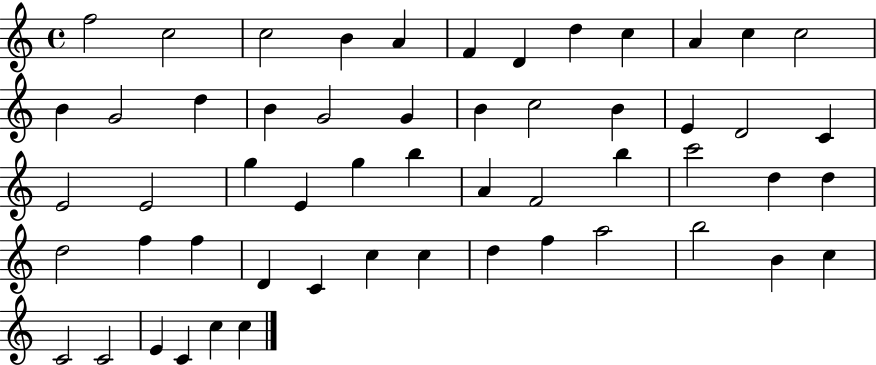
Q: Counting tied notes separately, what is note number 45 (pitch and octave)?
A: F5